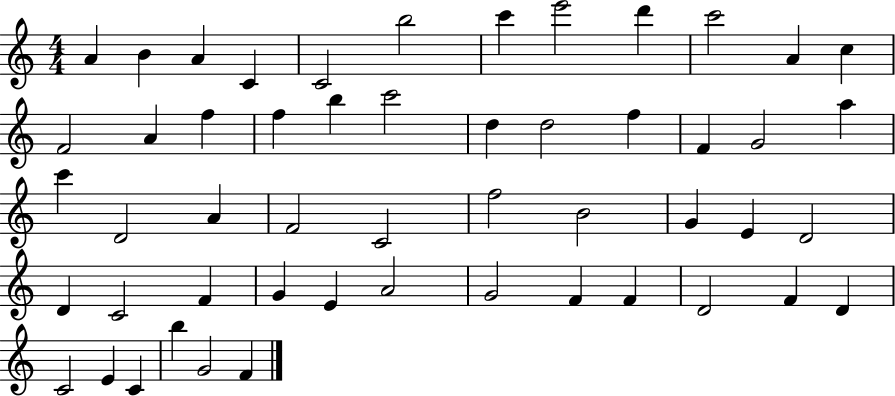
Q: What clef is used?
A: treble